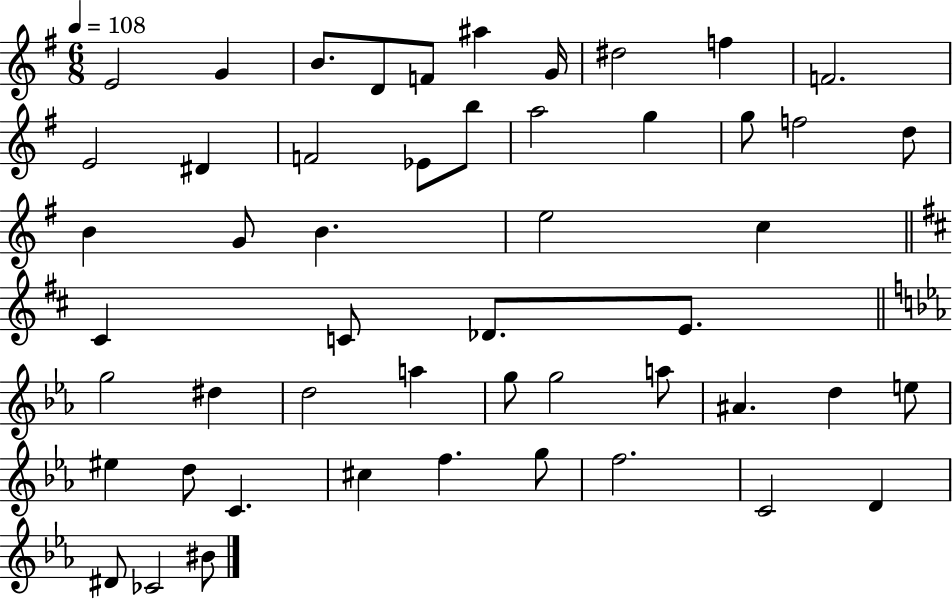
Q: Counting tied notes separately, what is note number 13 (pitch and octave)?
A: F4